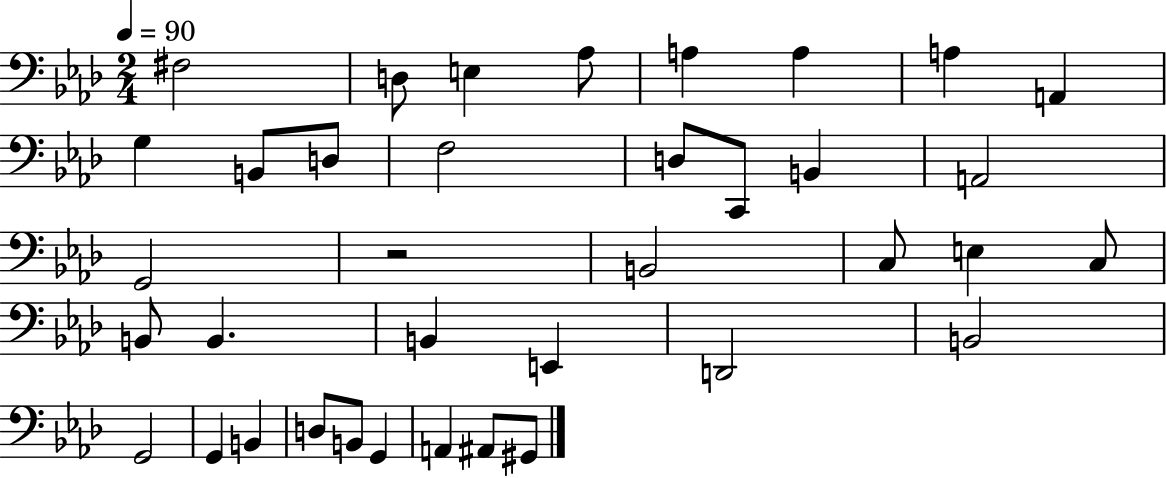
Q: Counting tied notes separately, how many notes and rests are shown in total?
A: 37